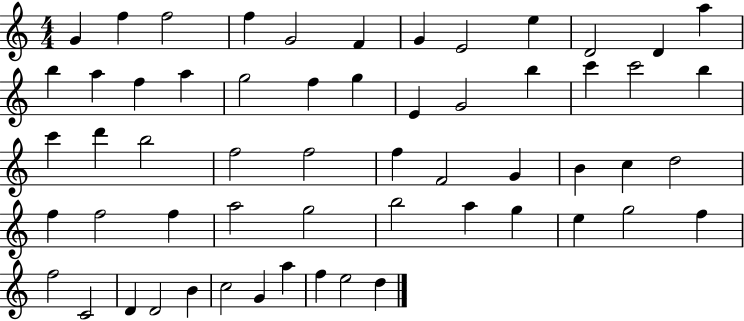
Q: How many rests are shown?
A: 0